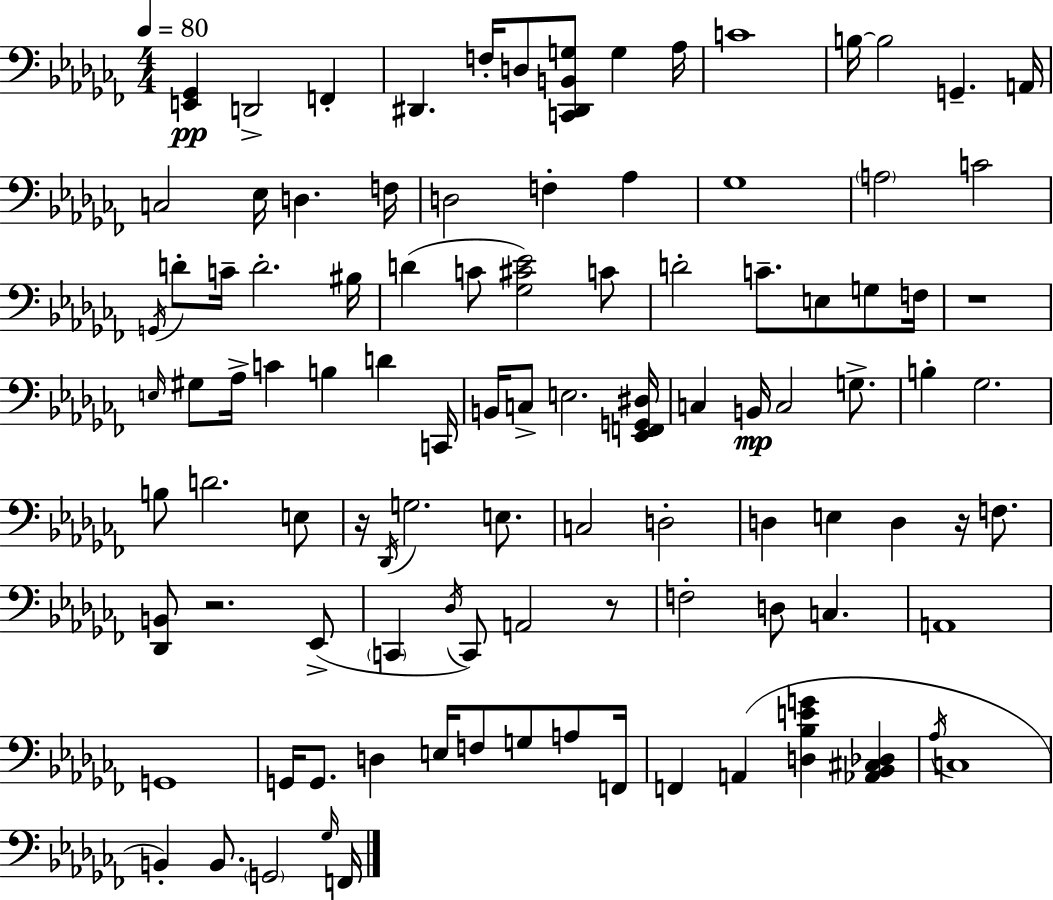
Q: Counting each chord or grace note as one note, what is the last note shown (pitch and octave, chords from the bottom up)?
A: F2